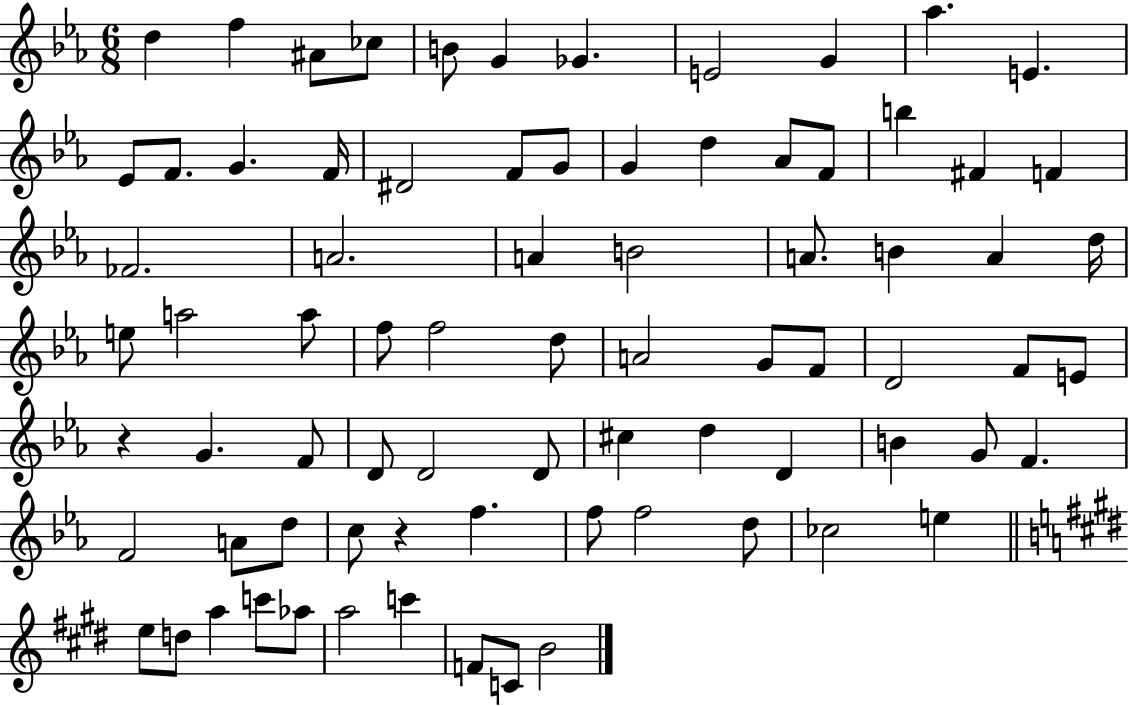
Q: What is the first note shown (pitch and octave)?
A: D5